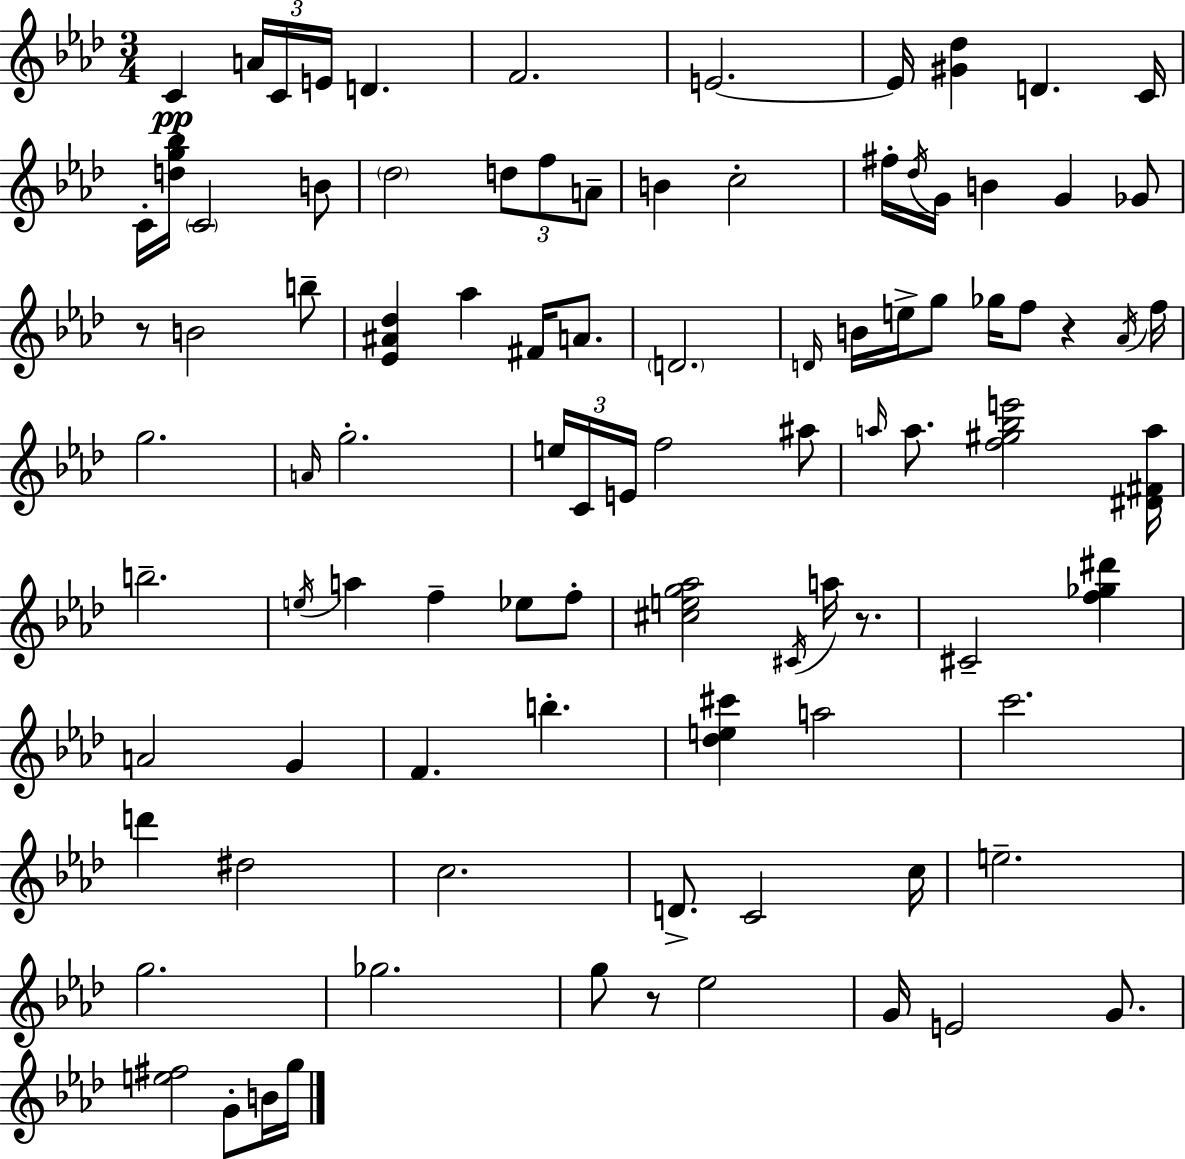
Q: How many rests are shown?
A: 4